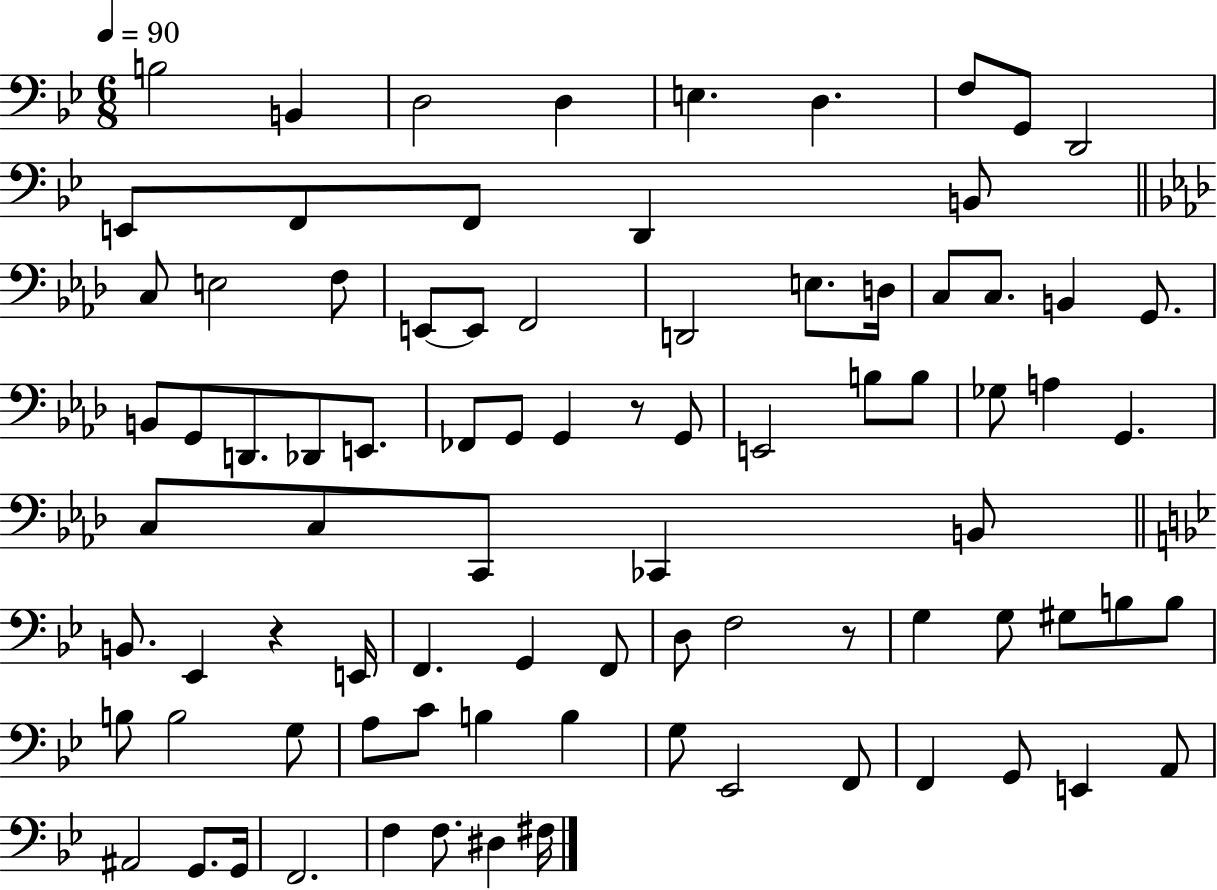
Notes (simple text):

B3/h B2/q D3/h D3/q E3/q. D3/q. F3/e G2/e D2/h E2/e F2/e F2/e D2/q B2/e C3/e E3/h F3/e E2/e E2/e F2/h D2/h E3/e. D3/s C3/e C3/e. B2/q G2/e. B2/e G2/e D2/e. Db2/e E2/e. Fb2/e G2/e G2/q R/e G2/e E2/h B3/e B3/e Gb3/e A3/q G2/q. C3/e C3/e C2/e Cb2/q B2/e B2/e. Eb2/q R/q E2/s F2/q. G2/q F2/e D3/e F3/h R/e G3/q G3/e G#3/e B3/e B3/e B3/e B3/h G3/e A3/e C4/e B3/q B3/q G3/e Eb2/h F2/e F2/q G2/e E2/q A2/e A#2/h G2/e. G2/s F2/h. F3/q F3/e. D#3/q F#3/s